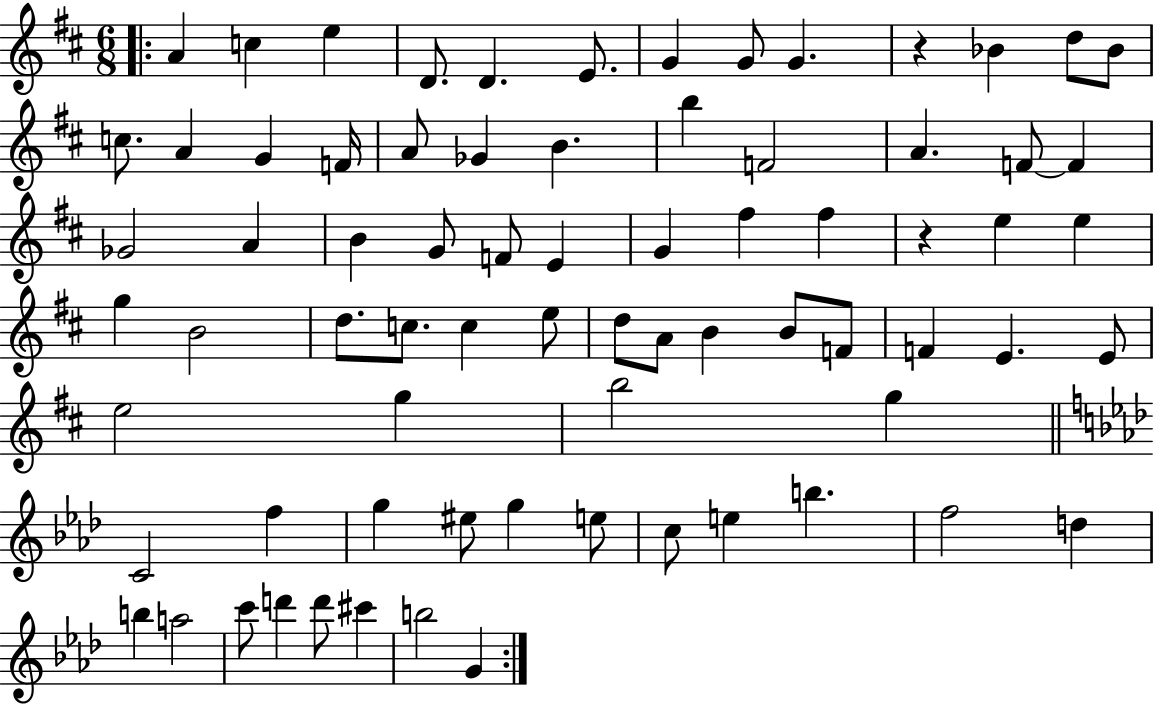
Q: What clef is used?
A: treble